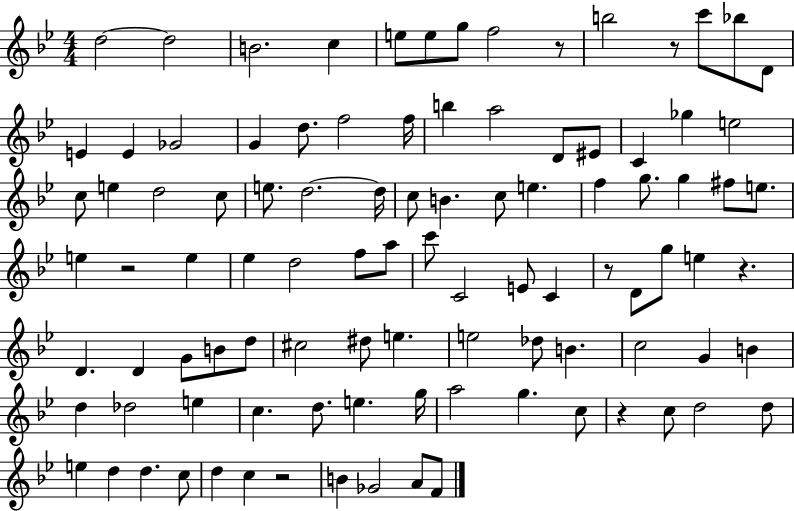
X:1
T:
M:4/4
L:1/8
K:Bb
d4- d4 | =B6 c2 | =e =e g f4 z | =b4 z c' _b D |
=E2 =E2 _G4 | G2 d3/2 f4 f/2 | =b2 a4 D ^E | C2 _g2 =e4 |
c =e2 d4 c | =e3/2 d6- d/2 | c =B3 c =e3 | f2 g3/2 g2 ^f =e3/2 |
=e2 z4 =e2 | e2 d4 f a | c' C4 =E C2 | z D g =e2 z3 |
D3 D2 G =B d | ^c4 ^d =e3 | =e4 _d =B3 | c4 G2 =B2 |
d2 _d4 =e2 | c3 d3/2 =e3 g/2 | a4 g3 c | z2 c d4 d |
=e2 d2 d3 c | d2 c2 z4 | =B2 _G4 A F |]